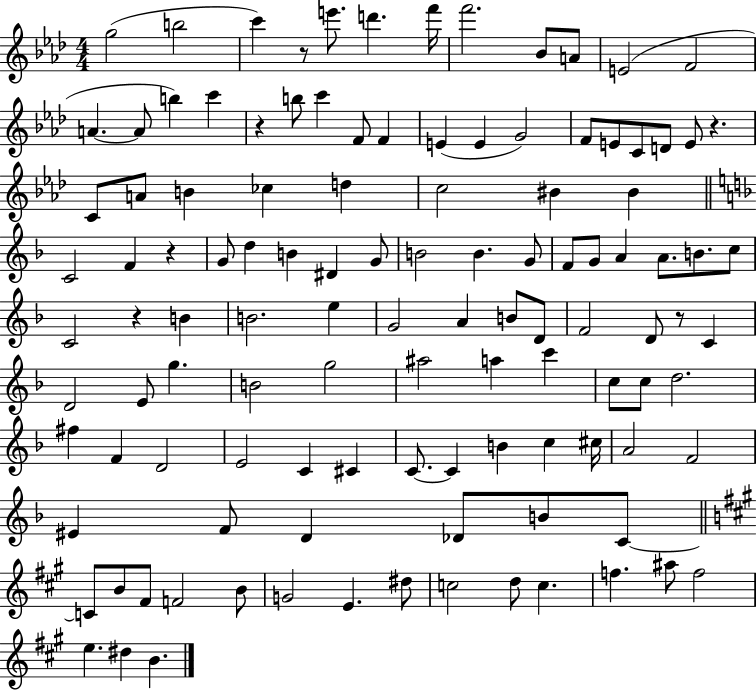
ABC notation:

X:1
T:
M:4/4
L:1/8
K:Ab
(g4 =b4 | c'2) z =e'3/2 =d'3 f'/2 | f'6 B =A | (=E4 F4 |
=A3- =A =b2) c'2 | z2 =b c'2 F F2 | (=E2 =E2 G4) | F =E C =D =E z3 |
C =A =B2 _c2 =d2 | c4 ^B2 ^B2 ||
K:F
C4 F2 z2 | G d2 =B2 ^D2 G | =B4 =B3 G | F G A2 A3/2 =B3/2 c |
C4 z2 =B2 | =B6 e2 | G4 A2 =B D | F4 D z C2 |
D4 E g3 | =B4 g4 | ^a4 =a2 c'2 | c c d6 |
^f2 =F2 D4 | E4 C2 ^C2 | C3/2- C2 =B2 c2 ^c/2 | A4 F4 |
^E2 F D2 _D =B C- ||
K:A
=C B F =F4 B | =G4 E3 ^d | =c4 d =c3 | =f3 ^a =f4 |
e3 ^d2 B3 |]